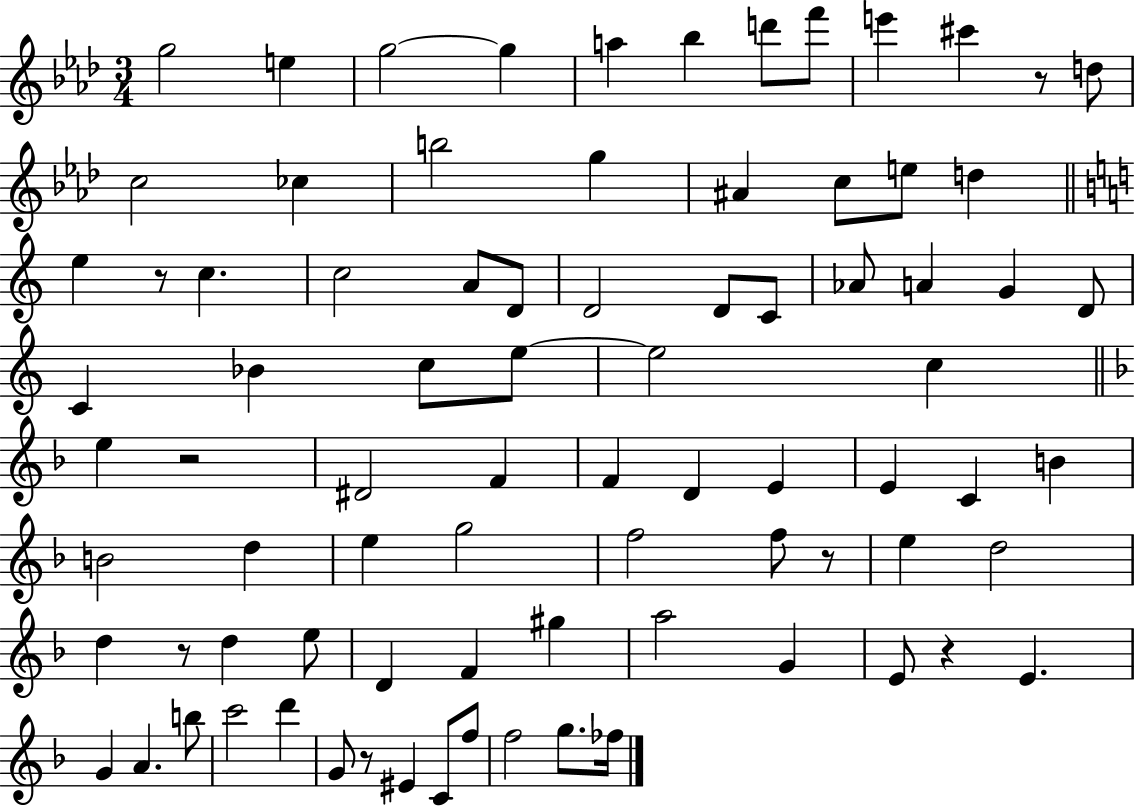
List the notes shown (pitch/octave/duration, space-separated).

G5/h E5/q G5/h G5/q A5/q Bb5/q D6/e F6/e E6/q C#6/q R/e D5/e C5/h Cb5/q B5/h G5/q A#4/q C5/e E5/e D5/q E5/q R/e C5/q. C5/h A4/e D4/e D4/h D4/e C4/e Ab4/e A4/q G4/q D4/e C4/q Bb4/q C5/e E5/e E5/h C5/q E5/q R/h D#4/h F4/q F4/q D4/q E4/q E4/q C4/q B4/q B4/h D5/q E5/q G5/h F5/h F5/e R/e E5/q D5/h D5/q R/e D5/q E5/e D4/q F4/q G#5/q A5/h G4/q E4/e R/q E4/q. G4/q A4/q. B5/e C6/h D6/q G4/e R/e E#4/q C4/e F5/e F5/h G5/e. Fb5/s